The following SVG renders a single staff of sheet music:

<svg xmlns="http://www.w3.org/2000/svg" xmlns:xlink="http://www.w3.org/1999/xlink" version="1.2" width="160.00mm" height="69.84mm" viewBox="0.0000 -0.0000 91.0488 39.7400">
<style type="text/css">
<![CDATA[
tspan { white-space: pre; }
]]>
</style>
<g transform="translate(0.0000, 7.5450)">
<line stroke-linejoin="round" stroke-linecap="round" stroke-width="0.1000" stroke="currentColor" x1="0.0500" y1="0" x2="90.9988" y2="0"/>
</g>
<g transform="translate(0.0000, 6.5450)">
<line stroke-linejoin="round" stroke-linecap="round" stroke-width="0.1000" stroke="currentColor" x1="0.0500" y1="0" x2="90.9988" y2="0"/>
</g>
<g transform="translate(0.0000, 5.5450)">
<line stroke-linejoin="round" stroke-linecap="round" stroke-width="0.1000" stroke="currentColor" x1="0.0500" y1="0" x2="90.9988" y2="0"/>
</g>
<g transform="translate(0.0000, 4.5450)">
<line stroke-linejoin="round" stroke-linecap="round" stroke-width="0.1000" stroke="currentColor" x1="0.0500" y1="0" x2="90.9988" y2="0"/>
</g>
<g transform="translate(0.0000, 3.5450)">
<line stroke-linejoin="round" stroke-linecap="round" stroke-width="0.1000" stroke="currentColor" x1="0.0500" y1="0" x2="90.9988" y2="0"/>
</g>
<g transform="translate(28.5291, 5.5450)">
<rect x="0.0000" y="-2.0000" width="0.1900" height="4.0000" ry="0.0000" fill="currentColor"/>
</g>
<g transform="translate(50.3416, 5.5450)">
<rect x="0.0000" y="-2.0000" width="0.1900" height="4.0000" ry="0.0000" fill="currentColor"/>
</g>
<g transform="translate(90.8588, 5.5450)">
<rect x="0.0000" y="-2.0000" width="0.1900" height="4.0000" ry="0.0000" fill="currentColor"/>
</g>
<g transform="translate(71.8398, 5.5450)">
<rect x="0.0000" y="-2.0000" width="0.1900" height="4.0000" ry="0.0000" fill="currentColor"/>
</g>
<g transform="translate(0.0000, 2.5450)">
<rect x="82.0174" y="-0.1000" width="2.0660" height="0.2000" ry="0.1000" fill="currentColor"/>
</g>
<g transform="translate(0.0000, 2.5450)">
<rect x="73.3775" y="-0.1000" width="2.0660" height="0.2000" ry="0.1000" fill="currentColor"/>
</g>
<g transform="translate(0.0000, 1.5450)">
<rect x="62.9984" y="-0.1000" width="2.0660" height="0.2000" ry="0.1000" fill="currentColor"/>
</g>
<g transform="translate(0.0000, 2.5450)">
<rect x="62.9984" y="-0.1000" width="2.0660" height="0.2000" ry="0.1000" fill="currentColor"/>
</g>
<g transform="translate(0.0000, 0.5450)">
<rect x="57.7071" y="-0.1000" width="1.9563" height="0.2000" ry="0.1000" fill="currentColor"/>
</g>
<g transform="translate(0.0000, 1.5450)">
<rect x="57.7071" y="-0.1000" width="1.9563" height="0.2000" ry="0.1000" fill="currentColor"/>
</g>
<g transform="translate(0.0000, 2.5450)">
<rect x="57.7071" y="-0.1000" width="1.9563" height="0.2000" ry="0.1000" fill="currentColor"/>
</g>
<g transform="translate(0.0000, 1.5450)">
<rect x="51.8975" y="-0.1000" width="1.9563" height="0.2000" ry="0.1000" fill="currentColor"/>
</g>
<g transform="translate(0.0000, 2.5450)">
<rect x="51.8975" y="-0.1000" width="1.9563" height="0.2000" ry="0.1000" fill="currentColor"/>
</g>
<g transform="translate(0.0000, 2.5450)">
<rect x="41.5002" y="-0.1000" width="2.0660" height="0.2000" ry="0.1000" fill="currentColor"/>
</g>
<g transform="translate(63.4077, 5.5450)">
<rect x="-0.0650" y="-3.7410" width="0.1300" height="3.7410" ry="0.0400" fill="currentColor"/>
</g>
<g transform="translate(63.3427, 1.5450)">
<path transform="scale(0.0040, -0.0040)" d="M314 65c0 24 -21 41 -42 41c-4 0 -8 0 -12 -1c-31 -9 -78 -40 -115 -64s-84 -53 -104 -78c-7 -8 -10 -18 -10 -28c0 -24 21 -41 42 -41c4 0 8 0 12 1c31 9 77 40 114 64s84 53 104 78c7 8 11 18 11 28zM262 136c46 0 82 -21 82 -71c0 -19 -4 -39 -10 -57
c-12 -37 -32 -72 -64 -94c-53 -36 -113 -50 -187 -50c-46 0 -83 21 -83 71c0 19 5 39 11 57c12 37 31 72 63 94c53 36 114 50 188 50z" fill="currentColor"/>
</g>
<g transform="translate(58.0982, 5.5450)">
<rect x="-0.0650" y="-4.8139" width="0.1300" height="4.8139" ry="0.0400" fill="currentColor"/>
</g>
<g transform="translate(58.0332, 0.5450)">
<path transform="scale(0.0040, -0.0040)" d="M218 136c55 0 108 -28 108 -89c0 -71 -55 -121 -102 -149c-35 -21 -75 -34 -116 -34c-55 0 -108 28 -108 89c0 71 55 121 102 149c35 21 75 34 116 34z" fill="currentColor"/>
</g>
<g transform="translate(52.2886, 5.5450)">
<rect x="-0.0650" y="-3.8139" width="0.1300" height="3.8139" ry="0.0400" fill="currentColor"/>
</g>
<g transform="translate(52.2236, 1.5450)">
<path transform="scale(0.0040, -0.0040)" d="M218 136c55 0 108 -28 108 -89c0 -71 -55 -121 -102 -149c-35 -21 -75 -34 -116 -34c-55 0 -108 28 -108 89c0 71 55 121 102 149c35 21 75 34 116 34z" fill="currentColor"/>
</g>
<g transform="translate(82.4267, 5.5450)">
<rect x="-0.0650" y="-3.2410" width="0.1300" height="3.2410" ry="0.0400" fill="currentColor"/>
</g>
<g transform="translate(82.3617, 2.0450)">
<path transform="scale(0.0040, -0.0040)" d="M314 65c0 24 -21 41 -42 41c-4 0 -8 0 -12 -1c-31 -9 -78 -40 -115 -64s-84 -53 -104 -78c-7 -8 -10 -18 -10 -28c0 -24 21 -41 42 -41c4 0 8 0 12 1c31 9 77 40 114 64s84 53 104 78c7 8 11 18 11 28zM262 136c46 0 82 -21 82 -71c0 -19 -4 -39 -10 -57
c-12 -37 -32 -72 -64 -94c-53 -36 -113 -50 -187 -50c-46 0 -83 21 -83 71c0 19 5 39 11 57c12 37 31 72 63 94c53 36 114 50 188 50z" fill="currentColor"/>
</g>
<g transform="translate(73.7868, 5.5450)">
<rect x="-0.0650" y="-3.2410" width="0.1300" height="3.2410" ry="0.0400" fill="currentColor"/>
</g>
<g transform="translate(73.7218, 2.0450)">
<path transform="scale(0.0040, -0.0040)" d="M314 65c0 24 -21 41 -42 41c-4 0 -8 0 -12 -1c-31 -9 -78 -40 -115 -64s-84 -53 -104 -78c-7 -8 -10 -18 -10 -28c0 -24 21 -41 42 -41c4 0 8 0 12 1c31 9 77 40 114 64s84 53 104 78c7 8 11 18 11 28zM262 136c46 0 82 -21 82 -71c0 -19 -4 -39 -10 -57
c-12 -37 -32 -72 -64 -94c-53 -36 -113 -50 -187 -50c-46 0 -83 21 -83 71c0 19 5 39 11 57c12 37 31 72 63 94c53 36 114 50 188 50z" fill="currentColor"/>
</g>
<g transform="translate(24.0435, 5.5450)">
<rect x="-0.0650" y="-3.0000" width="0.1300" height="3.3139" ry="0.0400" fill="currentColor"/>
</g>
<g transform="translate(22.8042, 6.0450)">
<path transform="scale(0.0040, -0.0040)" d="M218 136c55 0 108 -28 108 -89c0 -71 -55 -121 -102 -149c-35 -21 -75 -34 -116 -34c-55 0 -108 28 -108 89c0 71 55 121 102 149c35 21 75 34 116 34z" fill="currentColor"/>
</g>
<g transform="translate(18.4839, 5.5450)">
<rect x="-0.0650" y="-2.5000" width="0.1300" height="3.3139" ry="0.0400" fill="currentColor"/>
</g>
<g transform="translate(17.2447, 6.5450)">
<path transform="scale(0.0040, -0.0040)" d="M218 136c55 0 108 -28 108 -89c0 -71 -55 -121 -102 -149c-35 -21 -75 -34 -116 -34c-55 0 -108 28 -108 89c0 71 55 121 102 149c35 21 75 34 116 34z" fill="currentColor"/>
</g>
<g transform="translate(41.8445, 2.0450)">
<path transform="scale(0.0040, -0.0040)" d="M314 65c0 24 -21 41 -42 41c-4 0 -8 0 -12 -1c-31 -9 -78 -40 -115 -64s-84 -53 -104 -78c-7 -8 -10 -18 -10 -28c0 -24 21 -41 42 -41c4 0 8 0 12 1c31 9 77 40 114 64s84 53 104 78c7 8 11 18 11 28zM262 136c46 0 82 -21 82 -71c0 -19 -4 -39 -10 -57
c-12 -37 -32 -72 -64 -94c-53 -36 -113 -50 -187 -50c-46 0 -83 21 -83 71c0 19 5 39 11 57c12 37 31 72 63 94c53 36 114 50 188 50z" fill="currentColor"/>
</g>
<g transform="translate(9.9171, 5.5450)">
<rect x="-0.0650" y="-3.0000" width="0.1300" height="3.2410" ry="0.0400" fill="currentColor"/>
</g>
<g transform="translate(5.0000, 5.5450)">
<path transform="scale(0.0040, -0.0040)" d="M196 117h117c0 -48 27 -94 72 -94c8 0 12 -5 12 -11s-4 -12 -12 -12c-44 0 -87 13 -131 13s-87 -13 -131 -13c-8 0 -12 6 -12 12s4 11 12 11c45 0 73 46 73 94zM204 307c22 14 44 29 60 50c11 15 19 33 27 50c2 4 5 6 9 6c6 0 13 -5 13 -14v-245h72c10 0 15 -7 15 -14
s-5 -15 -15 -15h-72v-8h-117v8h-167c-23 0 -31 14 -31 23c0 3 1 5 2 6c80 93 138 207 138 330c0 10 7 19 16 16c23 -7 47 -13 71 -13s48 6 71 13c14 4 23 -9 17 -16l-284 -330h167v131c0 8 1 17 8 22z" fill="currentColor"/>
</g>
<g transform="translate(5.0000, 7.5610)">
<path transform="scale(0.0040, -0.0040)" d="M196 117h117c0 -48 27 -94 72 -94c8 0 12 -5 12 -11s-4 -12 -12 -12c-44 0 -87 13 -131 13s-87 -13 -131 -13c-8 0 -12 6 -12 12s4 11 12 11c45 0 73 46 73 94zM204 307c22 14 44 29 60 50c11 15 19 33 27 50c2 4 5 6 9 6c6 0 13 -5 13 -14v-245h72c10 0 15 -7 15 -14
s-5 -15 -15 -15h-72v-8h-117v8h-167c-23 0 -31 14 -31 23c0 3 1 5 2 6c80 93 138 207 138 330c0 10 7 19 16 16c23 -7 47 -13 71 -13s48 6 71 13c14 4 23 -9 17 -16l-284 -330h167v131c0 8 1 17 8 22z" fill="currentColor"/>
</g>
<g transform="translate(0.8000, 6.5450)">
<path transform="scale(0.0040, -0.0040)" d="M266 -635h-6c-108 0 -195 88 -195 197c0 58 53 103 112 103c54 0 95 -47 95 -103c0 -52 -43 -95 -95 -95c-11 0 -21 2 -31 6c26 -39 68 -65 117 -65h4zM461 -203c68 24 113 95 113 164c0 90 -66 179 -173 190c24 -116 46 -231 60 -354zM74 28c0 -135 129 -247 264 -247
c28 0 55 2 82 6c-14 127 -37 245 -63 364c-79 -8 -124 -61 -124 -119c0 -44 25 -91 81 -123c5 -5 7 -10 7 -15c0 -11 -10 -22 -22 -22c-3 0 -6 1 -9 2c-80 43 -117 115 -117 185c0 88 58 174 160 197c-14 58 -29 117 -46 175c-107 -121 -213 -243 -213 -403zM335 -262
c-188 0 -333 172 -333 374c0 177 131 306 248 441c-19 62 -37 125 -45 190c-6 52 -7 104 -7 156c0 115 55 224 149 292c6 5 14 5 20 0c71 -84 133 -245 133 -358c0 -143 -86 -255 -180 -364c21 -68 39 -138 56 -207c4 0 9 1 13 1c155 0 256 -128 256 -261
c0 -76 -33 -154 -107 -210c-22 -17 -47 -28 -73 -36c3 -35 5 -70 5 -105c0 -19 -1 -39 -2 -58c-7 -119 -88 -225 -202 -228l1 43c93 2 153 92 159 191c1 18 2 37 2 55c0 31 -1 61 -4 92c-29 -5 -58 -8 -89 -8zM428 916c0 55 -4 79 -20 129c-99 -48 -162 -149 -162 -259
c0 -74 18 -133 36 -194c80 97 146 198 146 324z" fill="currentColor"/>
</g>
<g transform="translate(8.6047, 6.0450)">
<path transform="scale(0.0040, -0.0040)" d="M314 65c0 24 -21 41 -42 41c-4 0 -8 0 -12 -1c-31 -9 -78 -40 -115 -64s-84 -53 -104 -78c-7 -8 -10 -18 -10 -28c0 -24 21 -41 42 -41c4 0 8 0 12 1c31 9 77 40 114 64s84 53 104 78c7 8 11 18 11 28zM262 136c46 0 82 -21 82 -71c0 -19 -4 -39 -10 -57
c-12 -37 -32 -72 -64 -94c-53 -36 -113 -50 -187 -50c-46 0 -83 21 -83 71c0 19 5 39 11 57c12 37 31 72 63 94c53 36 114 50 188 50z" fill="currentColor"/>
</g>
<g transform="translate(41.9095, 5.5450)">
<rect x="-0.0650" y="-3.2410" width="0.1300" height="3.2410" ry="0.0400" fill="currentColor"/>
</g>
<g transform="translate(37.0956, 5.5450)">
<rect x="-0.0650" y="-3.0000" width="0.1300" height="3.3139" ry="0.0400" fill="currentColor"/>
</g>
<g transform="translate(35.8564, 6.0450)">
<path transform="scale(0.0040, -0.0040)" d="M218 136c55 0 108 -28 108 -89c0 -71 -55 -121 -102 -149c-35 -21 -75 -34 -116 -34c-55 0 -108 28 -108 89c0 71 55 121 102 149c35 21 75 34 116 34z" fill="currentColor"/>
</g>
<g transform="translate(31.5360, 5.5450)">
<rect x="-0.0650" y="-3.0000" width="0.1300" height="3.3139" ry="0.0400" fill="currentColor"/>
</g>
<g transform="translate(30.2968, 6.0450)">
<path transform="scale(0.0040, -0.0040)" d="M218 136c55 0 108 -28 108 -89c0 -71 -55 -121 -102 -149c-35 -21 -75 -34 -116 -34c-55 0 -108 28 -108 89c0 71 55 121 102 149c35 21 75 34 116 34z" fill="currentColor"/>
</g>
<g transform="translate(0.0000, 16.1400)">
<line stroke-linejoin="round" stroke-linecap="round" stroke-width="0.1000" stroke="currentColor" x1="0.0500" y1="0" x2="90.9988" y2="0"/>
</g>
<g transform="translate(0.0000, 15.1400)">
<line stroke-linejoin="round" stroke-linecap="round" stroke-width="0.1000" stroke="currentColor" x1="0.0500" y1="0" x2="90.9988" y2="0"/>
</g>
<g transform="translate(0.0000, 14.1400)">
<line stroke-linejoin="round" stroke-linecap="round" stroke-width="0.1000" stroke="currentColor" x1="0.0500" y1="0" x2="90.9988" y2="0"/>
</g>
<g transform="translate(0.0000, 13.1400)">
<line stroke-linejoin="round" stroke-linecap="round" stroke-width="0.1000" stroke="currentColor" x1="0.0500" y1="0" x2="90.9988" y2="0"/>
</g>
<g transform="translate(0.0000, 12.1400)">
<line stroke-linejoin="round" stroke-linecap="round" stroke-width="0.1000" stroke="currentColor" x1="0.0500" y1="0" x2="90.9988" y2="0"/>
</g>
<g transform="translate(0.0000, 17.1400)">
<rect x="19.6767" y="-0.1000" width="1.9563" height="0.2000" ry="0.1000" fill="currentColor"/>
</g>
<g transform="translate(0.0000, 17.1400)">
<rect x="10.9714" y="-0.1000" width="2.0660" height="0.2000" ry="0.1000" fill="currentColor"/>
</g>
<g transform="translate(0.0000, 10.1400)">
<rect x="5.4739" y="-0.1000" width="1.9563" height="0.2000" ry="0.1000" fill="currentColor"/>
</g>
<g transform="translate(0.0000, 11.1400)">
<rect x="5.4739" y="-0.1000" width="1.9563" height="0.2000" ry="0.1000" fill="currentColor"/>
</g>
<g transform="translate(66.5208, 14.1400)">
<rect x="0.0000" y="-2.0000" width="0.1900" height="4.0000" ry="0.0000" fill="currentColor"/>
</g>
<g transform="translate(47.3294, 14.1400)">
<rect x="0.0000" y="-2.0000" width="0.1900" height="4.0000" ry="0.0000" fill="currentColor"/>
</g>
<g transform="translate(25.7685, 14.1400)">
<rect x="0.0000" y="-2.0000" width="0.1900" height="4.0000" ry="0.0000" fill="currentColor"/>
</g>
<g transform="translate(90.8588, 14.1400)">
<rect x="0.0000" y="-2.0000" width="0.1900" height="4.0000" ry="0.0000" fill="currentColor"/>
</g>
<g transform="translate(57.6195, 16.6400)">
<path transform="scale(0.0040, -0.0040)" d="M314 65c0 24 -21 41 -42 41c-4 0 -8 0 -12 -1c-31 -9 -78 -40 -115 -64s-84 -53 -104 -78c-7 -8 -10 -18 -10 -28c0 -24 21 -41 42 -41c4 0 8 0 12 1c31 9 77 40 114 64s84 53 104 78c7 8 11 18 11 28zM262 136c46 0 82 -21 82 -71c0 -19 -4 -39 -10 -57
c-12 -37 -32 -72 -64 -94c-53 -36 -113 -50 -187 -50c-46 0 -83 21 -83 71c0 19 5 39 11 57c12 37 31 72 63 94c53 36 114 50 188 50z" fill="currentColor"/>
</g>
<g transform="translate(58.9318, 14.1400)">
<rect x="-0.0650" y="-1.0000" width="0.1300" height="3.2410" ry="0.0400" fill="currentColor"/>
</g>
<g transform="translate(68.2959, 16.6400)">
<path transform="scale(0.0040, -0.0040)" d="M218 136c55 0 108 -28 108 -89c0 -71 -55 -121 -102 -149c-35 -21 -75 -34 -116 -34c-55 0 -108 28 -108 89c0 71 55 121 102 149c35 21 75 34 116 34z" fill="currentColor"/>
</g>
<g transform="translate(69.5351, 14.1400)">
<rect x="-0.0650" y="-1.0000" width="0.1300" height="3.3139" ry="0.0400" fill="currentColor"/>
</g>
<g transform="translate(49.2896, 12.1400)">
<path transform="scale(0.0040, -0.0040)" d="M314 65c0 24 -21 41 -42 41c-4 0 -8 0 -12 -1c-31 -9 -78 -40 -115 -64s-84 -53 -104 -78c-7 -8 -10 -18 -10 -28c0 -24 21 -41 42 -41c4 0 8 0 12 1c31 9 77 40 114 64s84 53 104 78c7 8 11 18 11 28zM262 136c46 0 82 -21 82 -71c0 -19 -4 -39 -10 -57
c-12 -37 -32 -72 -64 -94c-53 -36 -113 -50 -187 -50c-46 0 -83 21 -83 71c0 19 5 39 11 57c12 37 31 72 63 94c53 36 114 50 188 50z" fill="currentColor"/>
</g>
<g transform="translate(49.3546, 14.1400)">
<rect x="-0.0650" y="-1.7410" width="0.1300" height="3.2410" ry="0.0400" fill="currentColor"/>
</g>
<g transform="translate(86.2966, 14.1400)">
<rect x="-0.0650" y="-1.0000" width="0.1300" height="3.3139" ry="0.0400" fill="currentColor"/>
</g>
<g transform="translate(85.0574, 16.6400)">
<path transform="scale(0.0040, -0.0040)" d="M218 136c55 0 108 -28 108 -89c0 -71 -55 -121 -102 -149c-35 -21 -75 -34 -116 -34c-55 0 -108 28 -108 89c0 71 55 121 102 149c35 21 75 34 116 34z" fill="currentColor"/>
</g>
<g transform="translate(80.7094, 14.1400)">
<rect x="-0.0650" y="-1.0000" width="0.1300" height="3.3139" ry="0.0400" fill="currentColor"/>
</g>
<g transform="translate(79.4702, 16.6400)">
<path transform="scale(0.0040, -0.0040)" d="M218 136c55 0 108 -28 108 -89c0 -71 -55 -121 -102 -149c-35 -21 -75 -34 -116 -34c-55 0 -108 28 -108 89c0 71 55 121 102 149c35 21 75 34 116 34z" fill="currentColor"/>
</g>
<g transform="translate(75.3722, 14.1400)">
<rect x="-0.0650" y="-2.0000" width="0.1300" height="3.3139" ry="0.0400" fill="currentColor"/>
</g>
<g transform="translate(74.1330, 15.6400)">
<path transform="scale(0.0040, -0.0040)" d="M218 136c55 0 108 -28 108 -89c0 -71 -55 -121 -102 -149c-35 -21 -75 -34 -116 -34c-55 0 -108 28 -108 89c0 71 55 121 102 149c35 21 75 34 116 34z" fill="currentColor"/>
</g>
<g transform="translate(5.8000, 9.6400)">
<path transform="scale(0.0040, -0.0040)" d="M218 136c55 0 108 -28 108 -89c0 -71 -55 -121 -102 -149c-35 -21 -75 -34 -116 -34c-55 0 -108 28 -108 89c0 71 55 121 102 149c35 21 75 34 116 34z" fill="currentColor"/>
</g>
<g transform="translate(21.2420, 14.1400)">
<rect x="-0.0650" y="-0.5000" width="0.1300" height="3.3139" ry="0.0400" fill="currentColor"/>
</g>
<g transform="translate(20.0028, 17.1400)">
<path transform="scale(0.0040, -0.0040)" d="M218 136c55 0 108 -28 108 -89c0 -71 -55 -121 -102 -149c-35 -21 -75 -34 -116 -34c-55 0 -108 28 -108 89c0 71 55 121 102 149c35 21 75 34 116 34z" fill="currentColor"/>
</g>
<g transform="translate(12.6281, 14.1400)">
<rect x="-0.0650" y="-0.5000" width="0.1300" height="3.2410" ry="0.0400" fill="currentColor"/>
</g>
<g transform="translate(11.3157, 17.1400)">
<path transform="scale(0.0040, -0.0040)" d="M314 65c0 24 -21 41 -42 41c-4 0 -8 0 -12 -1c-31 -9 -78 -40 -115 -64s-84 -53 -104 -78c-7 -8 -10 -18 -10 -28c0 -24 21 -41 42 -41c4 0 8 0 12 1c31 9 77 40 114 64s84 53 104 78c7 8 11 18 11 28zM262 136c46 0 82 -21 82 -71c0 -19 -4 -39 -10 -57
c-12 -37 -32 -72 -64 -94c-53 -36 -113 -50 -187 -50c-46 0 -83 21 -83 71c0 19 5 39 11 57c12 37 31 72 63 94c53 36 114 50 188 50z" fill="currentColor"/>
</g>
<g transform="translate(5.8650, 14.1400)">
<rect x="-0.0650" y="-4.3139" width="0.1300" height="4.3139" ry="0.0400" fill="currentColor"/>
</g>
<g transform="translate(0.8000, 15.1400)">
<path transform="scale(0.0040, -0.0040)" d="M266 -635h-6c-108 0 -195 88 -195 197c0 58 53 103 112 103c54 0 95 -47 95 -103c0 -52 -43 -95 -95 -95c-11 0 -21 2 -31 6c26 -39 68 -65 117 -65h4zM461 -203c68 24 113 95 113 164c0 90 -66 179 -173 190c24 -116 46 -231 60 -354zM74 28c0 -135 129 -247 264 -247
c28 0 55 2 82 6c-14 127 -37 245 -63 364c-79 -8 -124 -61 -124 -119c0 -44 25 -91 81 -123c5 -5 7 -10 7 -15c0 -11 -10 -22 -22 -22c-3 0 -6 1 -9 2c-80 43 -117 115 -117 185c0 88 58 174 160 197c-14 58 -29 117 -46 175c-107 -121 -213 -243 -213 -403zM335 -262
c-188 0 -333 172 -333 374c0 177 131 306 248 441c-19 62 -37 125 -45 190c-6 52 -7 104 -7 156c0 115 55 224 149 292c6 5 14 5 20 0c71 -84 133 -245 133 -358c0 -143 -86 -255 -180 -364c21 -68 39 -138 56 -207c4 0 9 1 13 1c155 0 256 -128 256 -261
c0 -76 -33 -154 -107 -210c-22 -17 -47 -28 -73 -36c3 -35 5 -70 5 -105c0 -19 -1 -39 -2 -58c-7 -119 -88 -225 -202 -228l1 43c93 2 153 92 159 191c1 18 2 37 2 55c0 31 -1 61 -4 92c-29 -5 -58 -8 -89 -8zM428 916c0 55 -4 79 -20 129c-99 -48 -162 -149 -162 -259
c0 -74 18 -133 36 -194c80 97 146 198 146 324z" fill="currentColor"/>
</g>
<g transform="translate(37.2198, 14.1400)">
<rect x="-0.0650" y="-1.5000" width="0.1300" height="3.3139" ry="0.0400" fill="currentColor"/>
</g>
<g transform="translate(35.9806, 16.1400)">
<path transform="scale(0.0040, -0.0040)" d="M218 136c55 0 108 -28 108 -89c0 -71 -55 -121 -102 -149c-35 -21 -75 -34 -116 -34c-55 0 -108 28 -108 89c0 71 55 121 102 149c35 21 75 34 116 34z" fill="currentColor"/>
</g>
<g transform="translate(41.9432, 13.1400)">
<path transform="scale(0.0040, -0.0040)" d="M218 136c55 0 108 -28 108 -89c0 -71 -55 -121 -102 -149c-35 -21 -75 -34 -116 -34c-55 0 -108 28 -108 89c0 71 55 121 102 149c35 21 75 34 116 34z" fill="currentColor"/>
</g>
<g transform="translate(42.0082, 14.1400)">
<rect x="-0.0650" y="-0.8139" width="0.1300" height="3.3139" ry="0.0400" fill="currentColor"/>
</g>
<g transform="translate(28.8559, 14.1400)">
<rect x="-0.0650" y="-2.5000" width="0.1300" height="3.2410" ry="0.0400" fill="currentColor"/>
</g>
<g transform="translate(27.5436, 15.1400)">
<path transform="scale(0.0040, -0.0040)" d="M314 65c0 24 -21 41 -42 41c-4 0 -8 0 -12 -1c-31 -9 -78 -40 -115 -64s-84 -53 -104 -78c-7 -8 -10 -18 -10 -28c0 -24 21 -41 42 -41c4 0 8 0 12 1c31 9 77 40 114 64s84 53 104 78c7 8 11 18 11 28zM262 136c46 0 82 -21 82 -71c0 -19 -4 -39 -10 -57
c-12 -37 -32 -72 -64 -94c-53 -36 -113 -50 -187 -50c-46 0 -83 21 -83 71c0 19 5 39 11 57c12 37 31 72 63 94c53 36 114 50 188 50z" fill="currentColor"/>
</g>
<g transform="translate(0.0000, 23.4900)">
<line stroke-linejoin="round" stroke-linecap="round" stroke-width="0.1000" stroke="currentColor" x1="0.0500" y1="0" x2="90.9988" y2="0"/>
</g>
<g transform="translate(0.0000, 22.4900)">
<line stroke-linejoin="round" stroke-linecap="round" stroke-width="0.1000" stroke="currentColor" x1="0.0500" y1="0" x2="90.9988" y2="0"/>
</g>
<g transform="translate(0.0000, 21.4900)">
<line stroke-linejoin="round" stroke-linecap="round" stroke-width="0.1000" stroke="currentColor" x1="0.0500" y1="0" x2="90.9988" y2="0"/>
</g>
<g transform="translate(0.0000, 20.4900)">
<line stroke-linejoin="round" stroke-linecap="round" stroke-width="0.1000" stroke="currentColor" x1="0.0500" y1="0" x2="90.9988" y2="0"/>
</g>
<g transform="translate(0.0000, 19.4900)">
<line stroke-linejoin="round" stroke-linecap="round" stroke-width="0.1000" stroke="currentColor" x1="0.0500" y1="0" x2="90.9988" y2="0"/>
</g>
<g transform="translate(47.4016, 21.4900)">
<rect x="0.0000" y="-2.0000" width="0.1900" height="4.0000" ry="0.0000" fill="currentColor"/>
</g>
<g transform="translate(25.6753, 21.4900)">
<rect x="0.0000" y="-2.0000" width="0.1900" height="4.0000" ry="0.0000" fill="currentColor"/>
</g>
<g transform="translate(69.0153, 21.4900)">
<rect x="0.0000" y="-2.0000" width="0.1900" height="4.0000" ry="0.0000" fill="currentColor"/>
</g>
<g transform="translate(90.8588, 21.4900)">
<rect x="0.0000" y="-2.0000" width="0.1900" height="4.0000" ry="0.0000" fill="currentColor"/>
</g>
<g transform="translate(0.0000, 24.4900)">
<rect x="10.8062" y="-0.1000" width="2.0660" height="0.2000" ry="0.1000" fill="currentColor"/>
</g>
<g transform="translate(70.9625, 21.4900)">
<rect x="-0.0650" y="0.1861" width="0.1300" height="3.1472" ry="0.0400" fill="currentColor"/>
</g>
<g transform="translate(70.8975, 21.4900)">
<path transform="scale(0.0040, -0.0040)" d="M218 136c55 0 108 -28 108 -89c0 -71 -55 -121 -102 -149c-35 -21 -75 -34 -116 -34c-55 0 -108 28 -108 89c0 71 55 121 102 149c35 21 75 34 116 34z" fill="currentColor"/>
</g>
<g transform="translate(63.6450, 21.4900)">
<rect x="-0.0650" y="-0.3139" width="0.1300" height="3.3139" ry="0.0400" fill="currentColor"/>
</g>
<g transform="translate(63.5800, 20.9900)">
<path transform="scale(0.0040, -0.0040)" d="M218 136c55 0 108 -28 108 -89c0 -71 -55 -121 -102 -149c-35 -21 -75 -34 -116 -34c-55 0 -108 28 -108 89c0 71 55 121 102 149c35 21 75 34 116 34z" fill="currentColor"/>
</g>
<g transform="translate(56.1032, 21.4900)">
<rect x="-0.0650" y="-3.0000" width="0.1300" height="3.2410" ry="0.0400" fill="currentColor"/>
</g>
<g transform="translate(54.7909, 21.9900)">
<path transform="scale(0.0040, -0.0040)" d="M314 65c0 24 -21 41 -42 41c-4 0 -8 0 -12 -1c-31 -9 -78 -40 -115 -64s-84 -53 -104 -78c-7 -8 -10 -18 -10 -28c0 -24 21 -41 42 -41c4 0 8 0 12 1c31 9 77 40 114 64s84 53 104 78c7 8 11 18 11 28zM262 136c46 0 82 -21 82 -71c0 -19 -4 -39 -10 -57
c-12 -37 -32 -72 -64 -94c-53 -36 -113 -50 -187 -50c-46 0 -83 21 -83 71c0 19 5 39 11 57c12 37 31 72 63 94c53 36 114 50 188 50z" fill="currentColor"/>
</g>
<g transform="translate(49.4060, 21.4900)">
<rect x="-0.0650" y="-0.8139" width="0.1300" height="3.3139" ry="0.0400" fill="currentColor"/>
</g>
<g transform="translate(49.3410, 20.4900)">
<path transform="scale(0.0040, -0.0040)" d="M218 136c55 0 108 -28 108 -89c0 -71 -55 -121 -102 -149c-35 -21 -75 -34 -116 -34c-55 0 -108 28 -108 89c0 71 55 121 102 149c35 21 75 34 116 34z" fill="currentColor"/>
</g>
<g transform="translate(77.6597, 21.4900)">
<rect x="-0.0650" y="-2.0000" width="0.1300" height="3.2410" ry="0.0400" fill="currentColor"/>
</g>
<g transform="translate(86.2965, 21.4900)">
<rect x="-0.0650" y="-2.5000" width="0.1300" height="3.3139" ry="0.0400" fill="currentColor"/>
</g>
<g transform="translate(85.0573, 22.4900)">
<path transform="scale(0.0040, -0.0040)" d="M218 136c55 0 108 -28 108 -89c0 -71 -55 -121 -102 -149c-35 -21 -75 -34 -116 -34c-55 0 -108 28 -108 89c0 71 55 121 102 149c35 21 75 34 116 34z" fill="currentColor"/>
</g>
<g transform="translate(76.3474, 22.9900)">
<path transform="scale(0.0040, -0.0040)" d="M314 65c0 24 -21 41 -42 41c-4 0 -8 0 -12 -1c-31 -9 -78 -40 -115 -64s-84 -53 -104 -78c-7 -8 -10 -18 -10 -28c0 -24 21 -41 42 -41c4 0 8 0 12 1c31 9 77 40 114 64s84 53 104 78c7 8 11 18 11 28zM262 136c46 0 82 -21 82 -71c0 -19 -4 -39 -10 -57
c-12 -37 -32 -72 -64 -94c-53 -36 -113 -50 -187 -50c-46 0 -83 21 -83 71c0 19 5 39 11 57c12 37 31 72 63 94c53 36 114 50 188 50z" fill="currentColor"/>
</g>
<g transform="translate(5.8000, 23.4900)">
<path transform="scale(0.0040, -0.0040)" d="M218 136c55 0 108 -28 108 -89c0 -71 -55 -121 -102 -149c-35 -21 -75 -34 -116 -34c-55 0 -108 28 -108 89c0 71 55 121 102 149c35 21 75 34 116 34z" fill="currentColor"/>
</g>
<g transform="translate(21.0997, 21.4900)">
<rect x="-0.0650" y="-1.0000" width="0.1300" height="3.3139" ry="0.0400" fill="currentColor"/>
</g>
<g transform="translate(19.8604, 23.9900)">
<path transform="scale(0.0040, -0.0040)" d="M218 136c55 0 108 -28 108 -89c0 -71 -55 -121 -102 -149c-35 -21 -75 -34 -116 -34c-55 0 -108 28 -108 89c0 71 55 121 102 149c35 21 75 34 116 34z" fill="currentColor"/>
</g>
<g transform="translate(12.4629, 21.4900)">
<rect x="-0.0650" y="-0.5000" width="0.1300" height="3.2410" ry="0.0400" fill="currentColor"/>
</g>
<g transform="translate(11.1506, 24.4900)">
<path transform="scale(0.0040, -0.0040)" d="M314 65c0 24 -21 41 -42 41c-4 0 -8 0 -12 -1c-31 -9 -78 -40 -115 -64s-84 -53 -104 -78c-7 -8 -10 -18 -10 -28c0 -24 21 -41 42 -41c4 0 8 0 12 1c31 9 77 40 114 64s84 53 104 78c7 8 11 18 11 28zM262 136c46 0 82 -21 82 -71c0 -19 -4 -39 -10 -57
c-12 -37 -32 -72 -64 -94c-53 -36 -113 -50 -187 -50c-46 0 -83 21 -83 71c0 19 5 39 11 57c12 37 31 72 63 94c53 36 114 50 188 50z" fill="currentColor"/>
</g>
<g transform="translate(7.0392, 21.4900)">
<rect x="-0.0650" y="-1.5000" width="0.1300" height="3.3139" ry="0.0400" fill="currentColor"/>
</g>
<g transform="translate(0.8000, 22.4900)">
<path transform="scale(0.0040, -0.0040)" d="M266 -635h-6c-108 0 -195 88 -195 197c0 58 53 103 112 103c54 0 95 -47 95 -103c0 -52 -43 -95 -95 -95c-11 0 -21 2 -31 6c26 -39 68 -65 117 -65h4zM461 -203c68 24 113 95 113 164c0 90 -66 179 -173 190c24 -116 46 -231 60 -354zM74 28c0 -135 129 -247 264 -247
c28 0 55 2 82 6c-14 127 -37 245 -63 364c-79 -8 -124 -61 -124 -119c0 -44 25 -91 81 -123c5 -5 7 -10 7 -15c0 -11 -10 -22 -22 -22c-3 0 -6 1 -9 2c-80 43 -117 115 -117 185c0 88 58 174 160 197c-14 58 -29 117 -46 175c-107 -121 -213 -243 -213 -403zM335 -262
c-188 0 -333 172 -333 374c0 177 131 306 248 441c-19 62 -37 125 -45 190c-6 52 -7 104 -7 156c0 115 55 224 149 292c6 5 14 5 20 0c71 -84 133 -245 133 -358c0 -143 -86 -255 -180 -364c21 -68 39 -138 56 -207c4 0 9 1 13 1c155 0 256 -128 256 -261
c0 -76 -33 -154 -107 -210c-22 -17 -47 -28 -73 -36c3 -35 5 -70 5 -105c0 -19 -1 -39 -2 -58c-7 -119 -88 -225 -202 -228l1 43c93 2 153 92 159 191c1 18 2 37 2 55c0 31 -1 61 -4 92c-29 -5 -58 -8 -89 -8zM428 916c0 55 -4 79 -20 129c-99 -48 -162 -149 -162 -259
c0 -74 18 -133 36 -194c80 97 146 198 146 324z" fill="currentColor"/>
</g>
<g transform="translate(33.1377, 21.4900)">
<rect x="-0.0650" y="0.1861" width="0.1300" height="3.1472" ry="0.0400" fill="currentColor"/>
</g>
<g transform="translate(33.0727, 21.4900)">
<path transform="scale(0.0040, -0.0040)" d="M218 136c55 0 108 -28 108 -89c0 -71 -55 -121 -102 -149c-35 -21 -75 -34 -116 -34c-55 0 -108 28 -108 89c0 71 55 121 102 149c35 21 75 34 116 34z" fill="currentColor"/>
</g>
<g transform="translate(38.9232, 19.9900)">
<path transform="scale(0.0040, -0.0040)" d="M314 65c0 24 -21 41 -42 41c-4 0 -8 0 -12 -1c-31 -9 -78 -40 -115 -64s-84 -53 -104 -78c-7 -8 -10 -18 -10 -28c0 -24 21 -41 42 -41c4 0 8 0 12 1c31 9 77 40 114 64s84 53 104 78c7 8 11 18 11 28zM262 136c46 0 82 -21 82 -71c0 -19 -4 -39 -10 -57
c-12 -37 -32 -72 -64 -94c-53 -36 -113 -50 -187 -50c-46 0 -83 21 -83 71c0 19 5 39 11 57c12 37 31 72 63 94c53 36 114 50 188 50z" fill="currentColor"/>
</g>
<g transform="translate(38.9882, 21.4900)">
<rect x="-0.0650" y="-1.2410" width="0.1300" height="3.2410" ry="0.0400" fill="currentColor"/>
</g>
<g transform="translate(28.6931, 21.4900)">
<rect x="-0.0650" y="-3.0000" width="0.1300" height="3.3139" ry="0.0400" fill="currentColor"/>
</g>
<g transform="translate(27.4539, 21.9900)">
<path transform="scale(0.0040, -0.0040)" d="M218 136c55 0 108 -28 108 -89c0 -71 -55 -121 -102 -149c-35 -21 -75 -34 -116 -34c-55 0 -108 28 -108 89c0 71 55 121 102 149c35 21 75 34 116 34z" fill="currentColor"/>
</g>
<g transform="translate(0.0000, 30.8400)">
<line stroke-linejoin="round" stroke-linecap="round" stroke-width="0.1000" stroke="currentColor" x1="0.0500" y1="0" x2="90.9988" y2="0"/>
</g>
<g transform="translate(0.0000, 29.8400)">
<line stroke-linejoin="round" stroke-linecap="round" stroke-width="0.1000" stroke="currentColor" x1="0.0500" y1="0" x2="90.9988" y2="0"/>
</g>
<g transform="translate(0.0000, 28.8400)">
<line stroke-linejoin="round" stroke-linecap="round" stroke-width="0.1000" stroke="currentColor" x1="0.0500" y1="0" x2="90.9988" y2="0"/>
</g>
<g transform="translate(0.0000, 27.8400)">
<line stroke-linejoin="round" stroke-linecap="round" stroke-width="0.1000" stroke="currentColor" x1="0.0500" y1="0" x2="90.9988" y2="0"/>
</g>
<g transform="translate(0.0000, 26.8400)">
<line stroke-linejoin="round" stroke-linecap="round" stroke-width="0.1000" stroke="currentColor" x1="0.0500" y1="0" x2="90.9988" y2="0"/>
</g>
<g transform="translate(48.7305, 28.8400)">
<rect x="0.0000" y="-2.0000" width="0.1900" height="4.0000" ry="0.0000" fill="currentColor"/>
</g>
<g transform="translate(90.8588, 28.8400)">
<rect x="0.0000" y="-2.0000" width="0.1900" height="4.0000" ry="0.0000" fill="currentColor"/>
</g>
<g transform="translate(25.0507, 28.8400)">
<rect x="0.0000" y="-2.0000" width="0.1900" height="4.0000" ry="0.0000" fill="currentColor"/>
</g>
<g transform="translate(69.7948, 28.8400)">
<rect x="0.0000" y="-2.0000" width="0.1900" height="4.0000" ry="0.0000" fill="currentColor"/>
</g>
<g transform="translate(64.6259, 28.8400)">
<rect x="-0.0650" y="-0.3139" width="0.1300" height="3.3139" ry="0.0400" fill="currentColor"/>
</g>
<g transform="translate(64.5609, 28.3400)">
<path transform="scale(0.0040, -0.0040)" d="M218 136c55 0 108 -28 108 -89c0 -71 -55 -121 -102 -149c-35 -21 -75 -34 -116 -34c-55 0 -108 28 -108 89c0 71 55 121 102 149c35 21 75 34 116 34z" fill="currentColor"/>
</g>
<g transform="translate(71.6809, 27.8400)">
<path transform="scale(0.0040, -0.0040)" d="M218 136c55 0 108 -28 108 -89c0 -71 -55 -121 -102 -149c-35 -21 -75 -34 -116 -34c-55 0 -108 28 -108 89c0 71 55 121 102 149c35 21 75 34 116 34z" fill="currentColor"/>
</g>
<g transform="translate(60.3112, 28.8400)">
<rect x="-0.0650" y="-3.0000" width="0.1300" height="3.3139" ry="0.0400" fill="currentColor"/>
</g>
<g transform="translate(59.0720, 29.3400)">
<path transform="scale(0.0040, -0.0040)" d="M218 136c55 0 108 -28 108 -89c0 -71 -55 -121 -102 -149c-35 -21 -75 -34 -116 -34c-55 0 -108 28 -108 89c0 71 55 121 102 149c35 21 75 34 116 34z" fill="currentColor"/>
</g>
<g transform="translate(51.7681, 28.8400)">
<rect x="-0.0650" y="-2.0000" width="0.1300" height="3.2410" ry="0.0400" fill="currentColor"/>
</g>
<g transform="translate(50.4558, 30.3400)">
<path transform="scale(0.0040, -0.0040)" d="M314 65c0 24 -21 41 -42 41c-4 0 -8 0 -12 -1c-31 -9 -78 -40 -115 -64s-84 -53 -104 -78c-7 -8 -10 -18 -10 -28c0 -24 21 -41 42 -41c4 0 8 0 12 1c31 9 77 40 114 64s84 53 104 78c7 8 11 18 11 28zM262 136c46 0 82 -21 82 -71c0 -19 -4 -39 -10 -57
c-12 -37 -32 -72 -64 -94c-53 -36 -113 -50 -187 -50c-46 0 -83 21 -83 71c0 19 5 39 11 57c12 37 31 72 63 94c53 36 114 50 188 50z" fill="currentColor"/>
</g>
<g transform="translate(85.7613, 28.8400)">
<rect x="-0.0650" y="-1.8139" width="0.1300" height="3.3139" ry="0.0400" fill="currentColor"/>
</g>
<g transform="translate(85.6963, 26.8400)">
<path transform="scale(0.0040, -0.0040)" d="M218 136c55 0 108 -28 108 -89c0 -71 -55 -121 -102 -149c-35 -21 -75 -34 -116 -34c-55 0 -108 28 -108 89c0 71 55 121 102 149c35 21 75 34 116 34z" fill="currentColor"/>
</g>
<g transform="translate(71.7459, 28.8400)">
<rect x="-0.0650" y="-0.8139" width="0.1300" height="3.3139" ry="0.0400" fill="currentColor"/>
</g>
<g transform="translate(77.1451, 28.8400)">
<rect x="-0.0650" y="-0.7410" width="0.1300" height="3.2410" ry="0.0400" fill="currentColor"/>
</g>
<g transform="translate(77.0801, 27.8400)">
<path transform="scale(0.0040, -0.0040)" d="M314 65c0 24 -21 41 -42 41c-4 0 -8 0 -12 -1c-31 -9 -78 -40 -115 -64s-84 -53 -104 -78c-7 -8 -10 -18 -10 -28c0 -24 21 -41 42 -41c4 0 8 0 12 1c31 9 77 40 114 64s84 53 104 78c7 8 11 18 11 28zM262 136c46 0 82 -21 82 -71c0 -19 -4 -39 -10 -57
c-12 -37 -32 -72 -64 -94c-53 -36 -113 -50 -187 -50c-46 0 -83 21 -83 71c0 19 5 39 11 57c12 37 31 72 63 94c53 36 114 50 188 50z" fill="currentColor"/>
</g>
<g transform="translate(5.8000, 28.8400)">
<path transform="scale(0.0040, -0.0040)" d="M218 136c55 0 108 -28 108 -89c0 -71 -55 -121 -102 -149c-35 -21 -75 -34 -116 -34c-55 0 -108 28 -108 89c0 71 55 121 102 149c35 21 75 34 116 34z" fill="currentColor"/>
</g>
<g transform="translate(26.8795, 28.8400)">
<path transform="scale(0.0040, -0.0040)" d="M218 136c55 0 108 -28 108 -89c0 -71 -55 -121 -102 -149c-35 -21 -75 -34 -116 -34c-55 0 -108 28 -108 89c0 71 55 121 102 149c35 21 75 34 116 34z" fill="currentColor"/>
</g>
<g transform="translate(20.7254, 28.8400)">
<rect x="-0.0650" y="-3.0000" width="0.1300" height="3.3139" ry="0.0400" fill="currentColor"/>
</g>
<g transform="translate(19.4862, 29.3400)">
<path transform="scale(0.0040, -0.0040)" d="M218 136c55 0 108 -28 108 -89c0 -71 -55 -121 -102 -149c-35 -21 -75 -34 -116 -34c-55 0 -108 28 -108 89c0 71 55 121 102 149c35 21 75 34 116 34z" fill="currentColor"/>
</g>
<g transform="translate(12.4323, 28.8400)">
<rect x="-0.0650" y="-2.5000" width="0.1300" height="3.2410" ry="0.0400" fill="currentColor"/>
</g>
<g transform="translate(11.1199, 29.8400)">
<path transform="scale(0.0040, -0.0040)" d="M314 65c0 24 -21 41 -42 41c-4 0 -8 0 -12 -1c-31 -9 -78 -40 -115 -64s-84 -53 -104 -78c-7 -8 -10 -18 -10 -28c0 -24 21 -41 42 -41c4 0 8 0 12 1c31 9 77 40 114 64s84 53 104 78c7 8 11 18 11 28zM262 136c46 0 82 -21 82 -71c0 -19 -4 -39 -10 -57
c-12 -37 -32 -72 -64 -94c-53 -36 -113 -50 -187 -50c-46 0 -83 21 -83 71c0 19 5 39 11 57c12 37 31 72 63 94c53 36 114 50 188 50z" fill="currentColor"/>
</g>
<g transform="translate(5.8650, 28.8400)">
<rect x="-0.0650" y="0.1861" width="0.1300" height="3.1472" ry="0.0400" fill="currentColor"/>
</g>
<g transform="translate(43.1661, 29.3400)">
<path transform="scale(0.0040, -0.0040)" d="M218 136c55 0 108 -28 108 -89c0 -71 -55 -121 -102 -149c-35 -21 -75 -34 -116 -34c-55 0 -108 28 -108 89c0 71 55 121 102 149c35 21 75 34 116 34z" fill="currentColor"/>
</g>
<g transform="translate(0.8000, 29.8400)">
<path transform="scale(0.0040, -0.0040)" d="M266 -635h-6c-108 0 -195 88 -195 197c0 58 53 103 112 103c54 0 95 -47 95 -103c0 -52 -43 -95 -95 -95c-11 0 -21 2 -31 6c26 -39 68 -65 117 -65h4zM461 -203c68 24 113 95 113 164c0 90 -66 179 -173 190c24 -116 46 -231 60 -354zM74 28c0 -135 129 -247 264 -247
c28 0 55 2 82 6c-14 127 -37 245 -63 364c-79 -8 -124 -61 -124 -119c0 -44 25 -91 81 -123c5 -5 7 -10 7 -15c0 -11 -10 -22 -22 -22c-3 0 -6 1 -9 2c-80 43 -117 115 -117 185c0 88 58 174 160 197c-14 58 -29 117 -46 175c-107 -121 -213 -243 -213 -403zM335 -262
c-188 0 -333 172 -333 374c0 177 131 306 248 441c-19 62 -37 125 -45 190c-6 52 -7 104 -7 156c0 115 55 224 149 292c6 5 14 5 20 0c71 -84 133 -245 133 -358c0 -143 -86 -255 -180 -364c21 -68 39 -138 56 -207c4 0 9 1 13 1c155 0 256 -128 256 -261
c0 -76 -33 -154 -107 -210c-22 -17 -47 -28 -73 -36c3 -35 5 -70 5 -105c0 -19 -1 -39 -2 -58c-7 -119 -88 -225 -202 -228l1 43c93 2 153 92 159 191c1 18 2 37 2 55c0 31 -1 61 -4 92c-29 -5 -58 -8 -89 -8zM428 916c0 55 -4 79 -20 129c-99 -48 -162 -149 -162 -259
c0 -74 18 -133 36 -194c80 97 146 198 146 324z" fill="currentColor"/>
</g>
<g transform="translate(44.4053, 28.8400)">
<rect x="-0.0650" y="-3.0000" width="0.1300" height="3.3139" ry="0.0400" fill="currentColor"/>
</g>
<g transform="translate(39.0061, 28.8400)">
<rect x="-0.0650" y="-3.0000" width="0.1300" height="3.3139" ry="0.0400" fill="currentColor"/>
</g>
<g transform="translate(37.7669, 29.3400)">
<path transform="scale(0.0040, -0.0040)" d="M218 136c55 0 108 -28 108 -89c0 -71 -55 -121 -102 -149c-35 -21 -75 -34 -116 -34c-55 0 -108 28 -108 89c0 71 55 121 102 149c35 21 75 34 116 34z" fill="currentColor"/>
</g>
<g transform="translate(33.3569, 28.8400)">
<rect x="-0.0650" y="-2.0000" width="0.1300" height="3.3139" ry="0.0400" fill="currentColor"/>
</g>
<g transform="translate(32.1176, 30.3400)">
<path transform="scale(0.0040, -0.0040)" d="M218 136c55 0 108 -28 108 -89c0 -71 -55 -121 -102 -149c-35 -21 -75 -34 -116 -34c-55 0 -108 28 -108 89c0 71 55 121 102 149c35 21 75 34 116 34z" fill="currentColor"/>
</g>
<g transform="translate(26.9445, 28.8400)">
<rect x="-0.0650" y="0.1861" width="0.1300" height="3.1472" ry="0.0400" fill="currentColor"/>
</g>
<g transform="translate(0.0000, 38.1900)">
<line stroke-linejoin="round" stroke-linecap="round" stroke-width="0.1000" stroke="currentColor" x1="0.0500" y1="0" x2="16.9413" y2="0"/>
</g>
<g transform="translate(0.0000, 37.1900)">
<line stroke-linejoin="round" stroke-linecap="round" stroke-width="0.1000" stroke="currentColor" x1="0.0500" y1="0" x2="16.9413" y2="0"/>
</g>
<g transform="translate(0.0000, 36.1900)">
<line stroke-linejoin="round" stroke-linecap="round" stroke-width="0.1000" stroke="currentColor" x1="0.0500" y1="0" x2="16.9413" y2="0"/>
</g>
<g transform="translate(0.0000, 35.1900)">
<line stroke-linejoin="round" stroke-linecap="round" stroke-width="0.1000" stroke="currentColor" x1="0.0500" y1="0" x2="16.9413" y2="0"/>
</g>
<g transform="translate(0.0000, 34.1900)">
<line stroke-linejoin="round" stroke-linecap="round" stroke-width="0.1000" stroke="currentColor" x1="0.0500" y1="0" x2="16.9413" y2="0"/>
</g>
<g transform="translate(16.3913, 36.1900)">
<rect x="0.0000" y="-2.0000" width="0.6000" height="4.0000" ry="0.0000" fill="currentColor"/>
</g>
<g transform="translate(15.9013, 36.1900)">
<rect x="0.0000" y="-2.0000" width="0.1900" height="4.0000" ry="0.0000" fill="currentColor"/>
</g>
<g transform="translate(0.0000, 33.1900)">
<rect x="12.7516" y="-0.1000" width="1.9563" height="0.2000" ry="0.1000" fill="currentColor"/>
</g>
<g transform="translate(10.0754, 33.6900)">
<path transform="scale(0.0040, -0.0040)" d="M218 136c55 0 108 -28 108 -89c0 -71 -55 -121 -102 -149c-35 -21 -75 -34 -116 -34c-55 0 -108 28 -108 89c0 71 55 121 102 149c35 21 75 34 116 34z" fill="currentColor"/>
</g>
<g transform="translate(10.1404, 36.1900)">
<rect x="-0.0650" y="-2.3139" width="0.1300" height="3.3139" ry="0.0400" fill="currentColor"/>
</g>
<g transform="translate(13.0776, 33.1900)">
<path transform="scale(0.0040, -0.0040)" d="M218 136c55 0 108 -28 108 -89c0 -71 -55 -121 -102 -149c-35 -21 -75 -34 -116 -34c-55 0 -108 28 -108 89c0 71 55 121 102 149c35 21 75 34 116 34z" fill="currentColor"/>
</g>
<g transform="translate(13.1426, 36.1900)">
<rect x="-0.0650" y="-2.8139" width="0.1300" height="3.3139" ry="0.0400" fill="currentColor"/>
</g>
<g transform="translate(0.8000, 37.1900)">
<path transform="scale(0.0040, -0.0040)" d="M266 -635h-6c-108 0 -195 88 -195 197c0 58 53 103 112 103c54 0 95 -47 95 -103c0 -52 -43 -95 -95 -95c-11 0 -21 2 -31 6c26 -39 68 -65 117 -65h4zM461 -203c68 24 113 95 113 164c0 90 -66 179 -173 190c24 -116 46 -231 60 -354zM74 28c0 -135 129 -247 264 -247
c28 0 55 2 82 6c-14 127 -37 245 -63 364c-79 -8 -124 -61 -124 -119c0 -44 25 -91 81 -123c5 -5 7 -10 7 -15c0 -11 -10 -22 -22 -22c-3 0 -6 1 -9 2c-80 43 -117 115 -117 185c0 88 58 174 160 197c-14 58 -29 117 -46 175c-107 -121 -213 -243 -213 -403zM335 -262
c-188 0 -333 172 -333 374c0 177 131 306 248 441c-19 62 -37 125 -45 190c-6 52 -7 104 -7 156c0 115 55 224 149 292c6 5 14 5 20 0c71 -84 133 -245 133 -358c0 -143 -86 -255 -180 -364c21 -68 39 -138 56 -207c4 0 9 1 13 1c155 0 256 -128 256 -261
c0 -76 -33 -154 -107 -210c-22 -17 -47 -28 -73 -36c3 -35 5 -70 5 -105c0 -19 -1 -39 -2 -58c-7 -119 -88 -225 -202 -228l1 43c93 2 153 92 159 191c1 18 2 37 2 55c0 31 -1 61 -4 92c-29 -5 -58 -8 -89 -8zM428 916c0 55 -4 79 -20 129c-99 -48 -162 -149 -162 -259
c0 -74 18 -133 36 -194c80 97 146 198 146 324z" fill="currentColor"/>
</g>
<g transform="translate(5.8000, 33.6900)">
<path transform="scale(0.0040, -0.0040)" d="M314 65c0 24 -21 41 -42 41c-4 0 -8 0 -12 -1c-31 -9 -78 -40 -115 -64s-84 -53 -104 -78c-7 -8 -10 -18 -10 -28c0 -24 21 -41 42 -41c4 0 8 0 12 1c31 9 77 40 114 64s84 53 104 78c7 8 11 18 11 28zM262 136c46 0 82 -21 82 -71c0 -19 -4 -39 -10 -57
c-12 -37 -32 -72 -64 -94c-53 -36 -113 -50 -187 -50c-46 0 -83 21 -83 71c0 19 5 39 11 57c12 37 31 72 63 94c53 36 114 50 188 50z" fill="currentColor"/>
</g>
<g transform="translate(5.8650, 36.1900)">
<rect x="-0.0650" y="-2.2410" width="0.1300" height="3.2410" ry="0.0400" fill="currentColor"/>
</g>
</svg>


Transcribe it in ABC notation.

X:1
T:
M:4/4
L:1/8
K:C
A4 G2 A2 | A2 A2 b4 | c'2 e'2 c'4 | b4 b4 |
d'2 C4 C2 | G4 E2 d2 | f4 D4 | D2 F2 D2 D2 |
E2 C4 D2 | A2 B2 e4 | d2 A4 c2 | B2 F4 G2 |
B2 G4 A2 | B2 F2 A2 A2 | F4 A2 c2 | d2 d4 f2 |
g4 g2 a2 |]